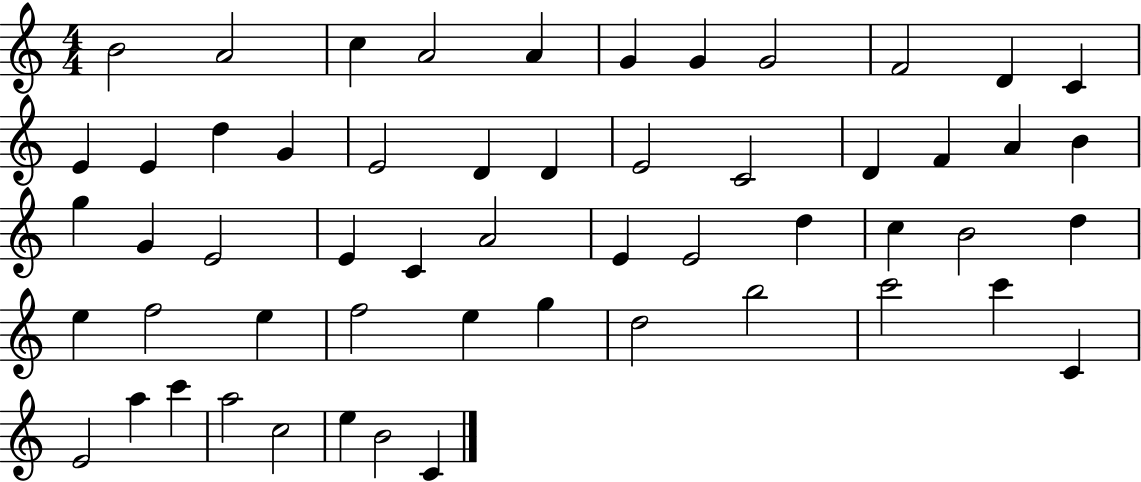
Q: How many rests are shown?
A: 0